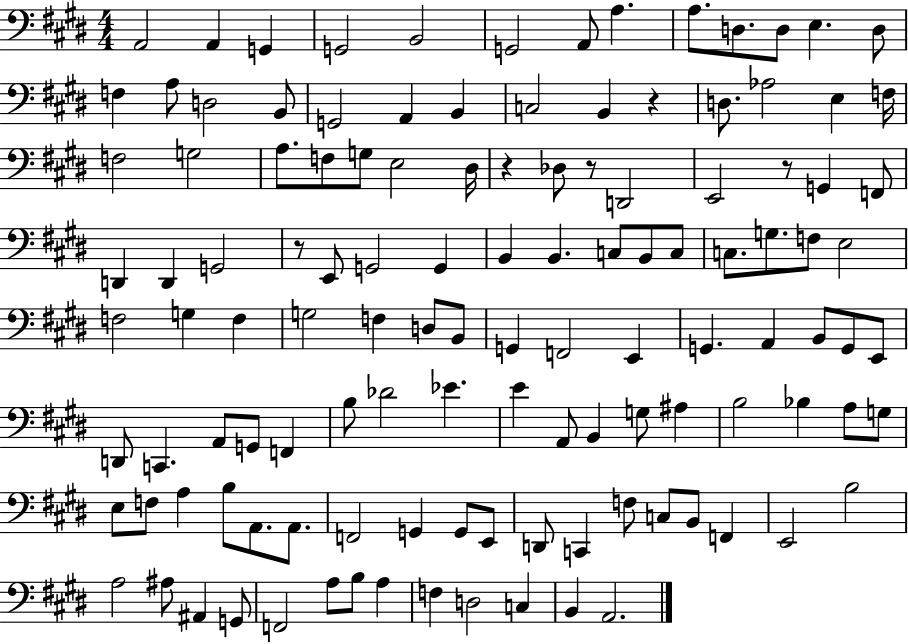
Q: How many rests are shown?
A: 5